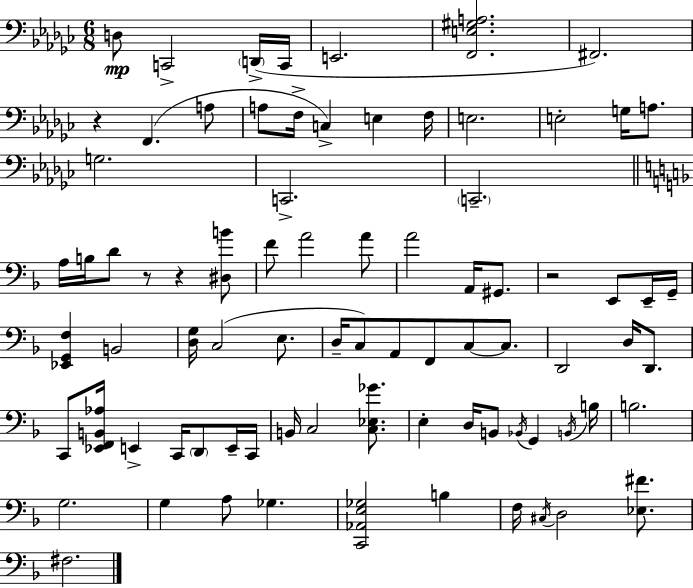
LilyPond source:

{
  \clef bass
  \numericTimeSignature
  \time 6/8
  \key ees \minor
  d8\mp c,2-> \parenthesize d,16->( c,16 | e,2. | <f, e gis a>2. | fis,2.) | \break r4 f,4.( a8 | a8 f16-> c4->) e4 f16 | e2. | e2-. g16 a8. | \break g2. | c,2.-> | \parenthesize c,2.-- | \bar "||" \break \key f \major a16 b16 d'8 r8 r4 <dis b'>8 | f'8 a'2 a'8 | a'2 a,16 gis,8. | r2 e,8 e,16-- g,16-- | \break <ees, g, f>4 b,2 | <d g>16 c2( e8. | d16-- c8) a,8 f,8 c8~ c8. | d,2 d16 d,8. | \break c,8 <ees, f, b, aes>16 e,4-> c,16 \parenthesize d,8 e,16-- c,16 | b,16 c2 <c ees ges'>8. | e4-. d16 b,8 \acciaccatura { bes,16 } g,4 \acciaccatura { b,16 } b16 | b2. | \break g2. | g4 a8 ges4. | <c, aes, e ges>2 b4 | f16 \acciaccatura { cis16 } d2 <ees fis'>8. | \break fis2. | \bar "|."
}